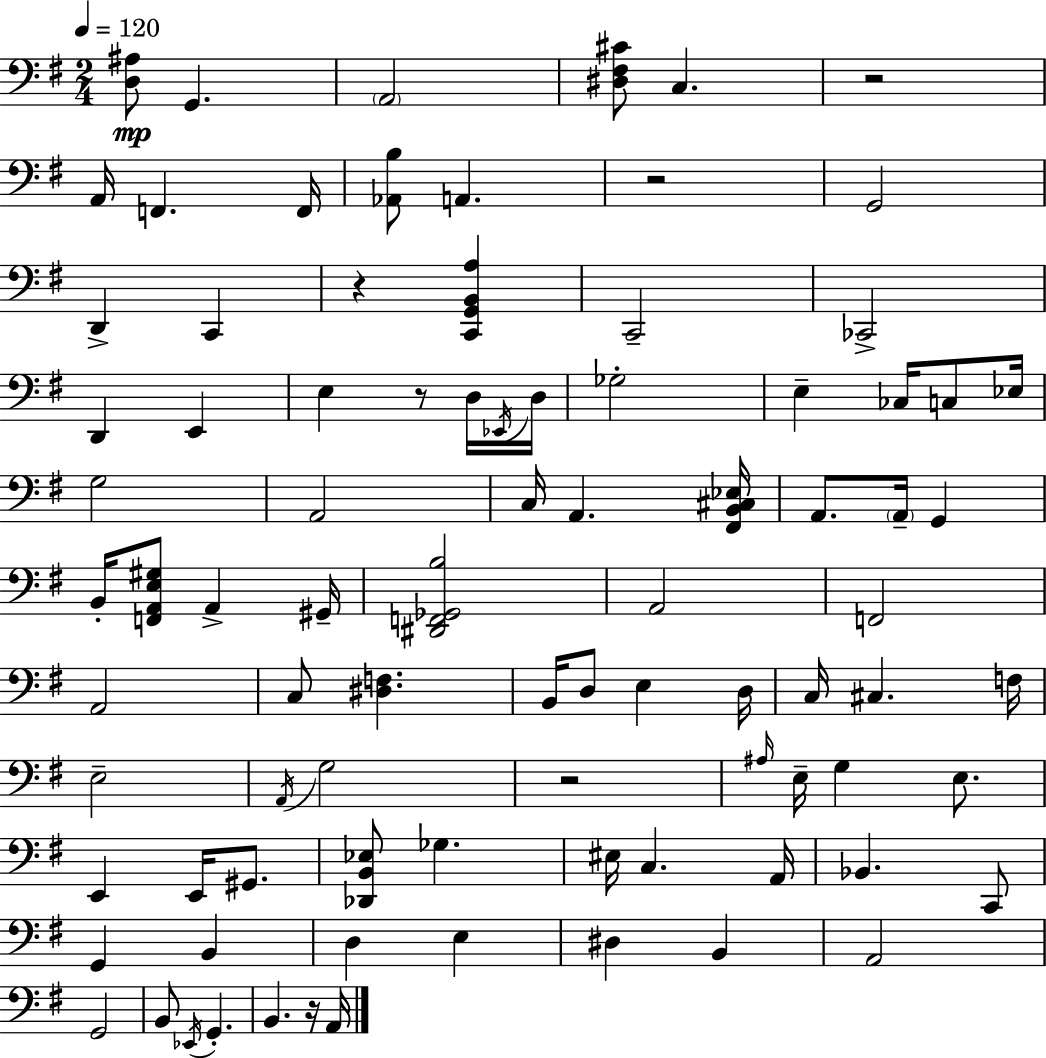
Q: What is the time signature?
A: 2/4